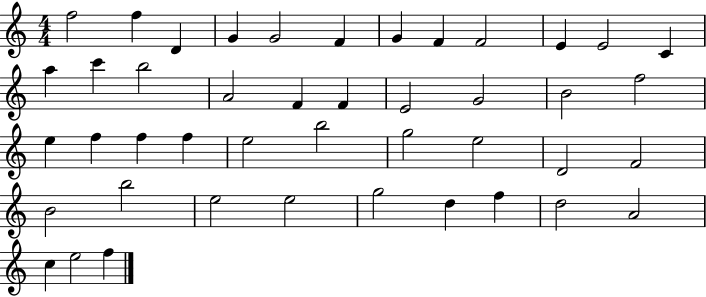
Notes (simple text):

F5/h F5/q D4/q G4/q G4/h F4/q G4/q F4/q F4/h E4/q E4/h C4/q A5/q C6/q B5/h A4/h F4/q F4/q E4/h G4/h B4/h F5/h E5/q F5/q F5/q F5/q E5/h B5/h G5/h E5/h D4/h F4/h B4/h B5/h E5/h E5/h G5/h D5/q F5/q D5/h A4/h C5/q E5/h F5/q